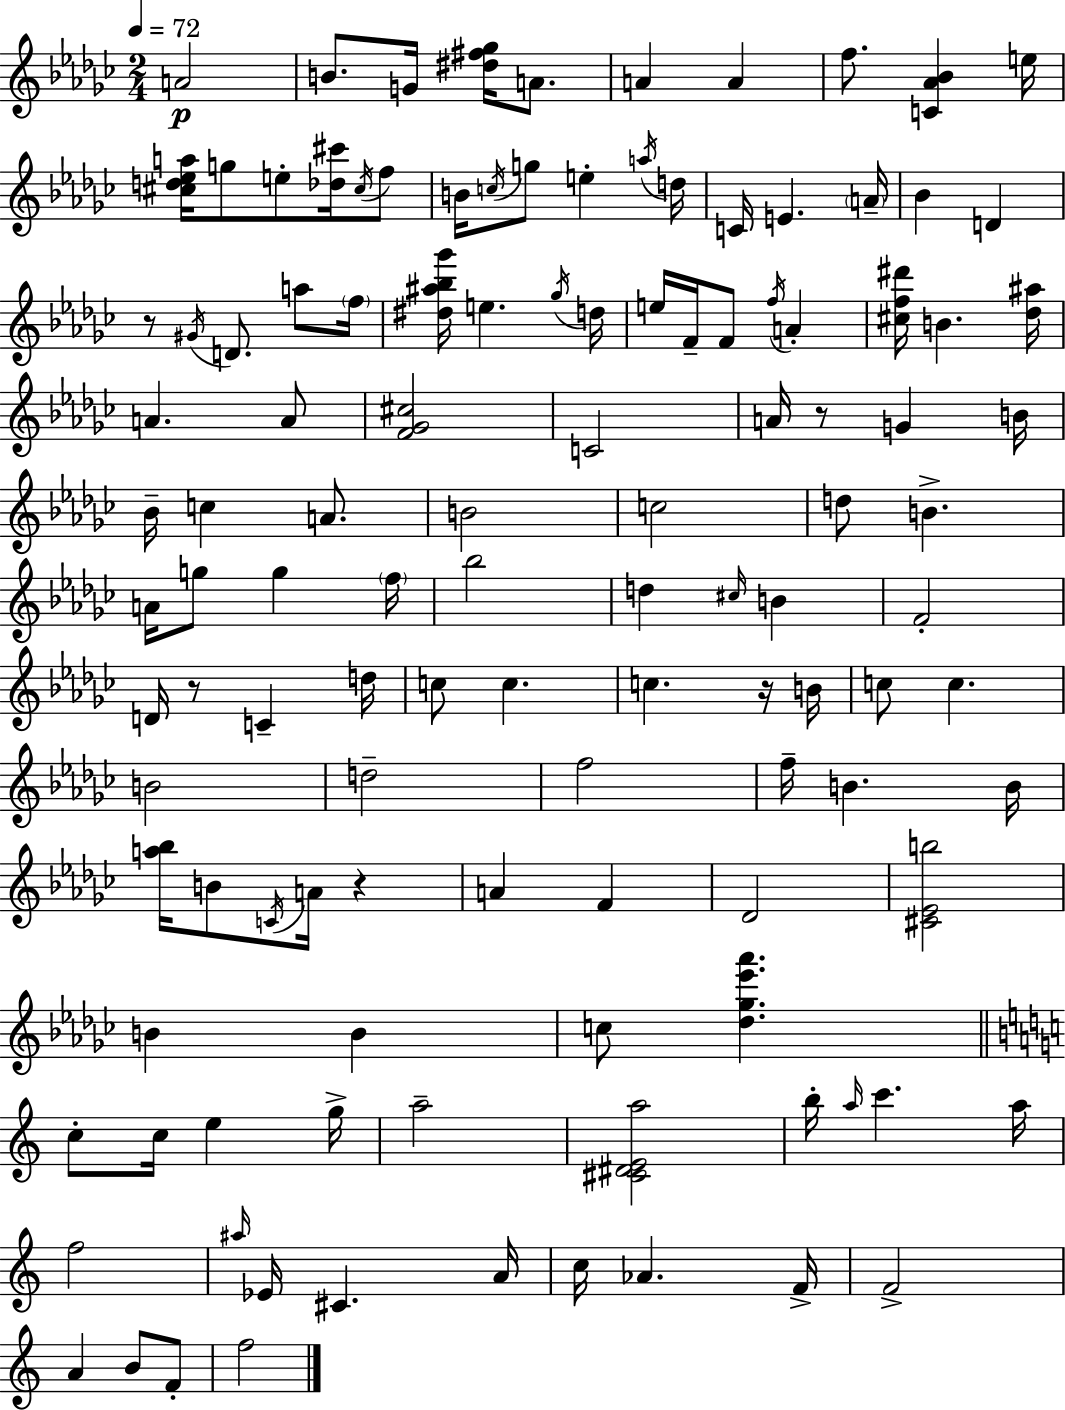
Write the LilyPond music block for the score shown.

{
  \clef treble
  \numericTimeSignature
  \time 2/4
  \key ees \minor
  \tempo 4 = 72
  a'2\p | b'8. g'16 <dis'' fis'' ges''>16 a'8. | a'4 a'4 | f''8. <c' aes' bes'>4 e''16 | \break <cis'' d'' ees'' a''>16 g''8 e''8-. <des'' cis'''>16 \acciaccatura { cis''16 } f''8 | b'16 \acciaccatura { c''16 } g''8 e''4-. \acciaccatura { a''16 } d''16 | c'16 e'4. \parenthesize a'16-- | bes'4 d'4 | \break r8 \acciaccatura { gis'16 } d'8. a''8 \parenthesize f''16 | <dis'' ais'' bes'' ges'''>16 e''4. \acciaccatura { ges''16 } d''16 | e''16 f'16-- f'8 \acciaccatura { f''16 } a'4-. | <cis'' f'' dis'''>16 b'4. <des'' ais''>16 | \break a'4. a'8 | <f' ges' cis''>2 | c'2 | a'16 r8 g'4 b'16 | \break bes'16-- c''4 a'8. | b'2 | c''2 | d''8 b'4.-> | \break a'16 g''8 g''4 \parenthesize f''16 | bes''2 | d''4 \grace { cis''16 } b'4 | f'2-. | \break d'16 r8 c'4-- d''16 | c''8 c''4. | c''4. r16 b'16 | c''8 c''4. | \break b'2 | d''2-- | f''2 | f''16-- b'4. b'16 | \break <a'' bes''>16 b'8 \acciaccatura { c'16 } a'16 r4 | a'4 f'4 | des'2 | <cis' ees' b''>2 | \break b'4 b'4 | c''8 <des'' ges'' ees''' aes'''>4. | \bar "||" \break \key c \major c''8-. c''16 e''4 g''16-> | a''2-- | <cis' dis' e' a''>2 | b''16-. \grace { a''16 } c'''4. a''16 | \break f''2 | \grace { ais''16 } ees'16 cis'4. a'16 | c''16 aes'4. f'16-> | f'2-> | \break a'4 b'8 f'8-. | f''2 | \bar "|."
}